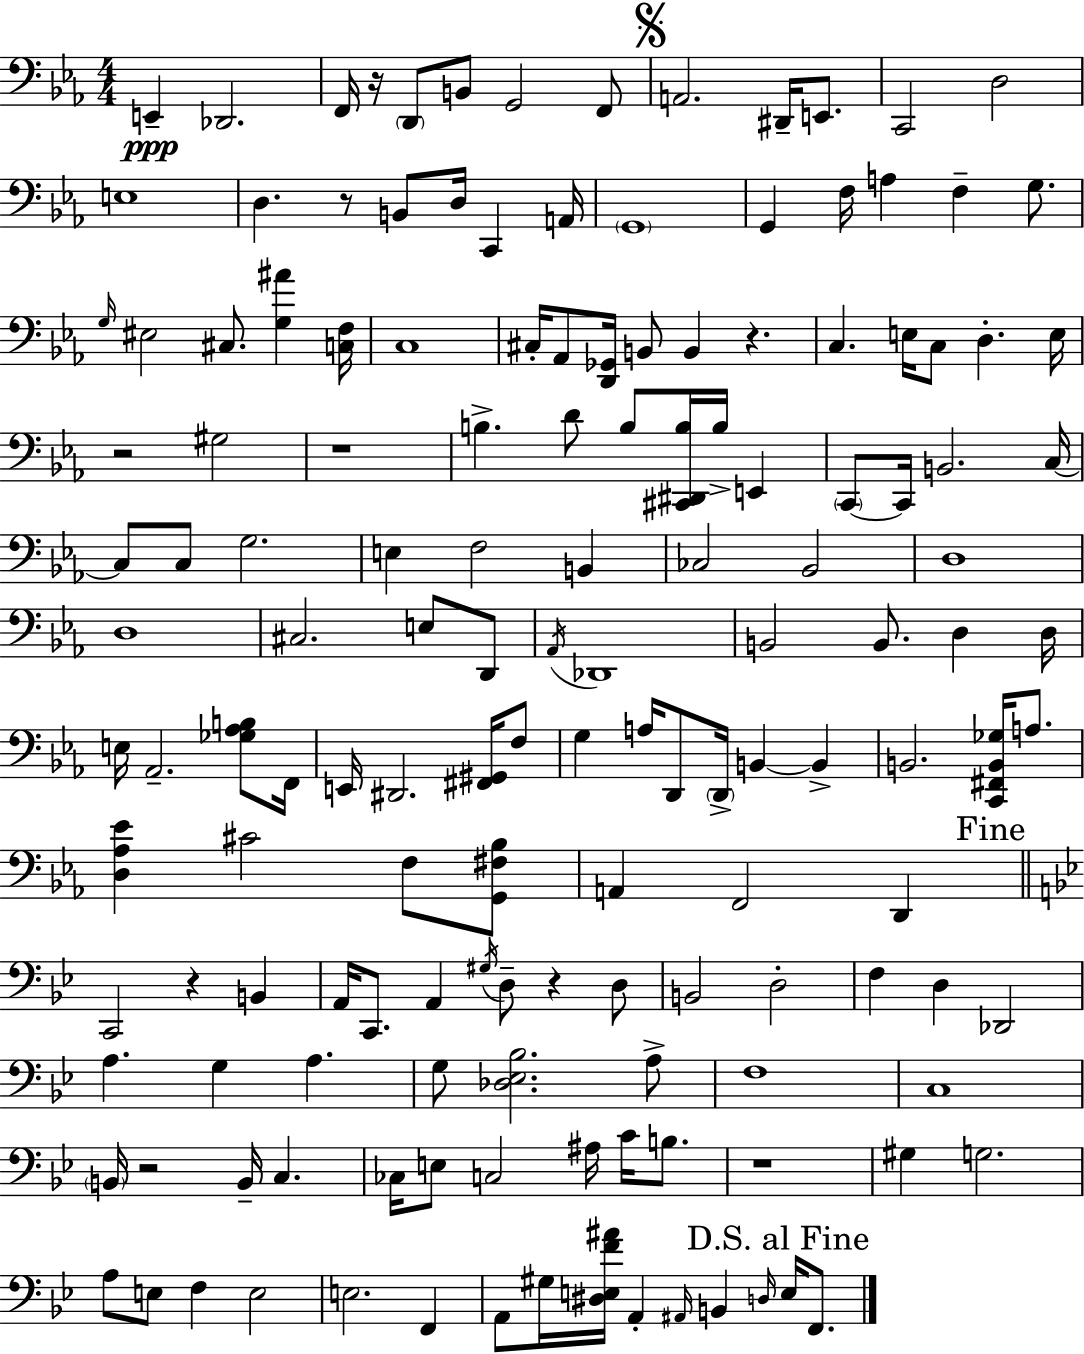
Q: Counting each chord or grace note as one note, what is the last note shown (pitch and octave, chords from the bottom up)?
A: F2